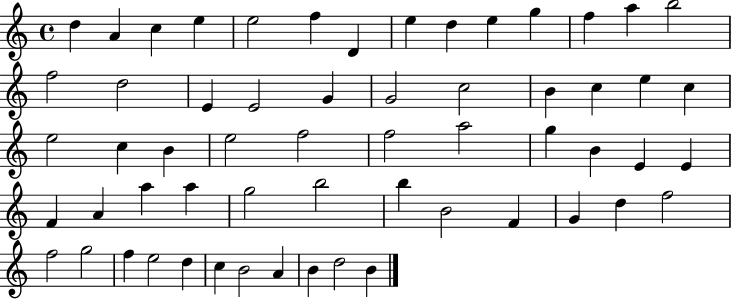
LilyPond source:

{
  \clef treble
  \time 4/4
  \defaultTimeSignature
  \key c \major
  d''4 a'4 c''4 e''4 | e''2 f''4 d'4 | e''4 d''4 e''4 g''4 | f''4 a''4 b''2 | \break f''2 d''2 | e'4 e'2 g'4 | g'2 c''2 | b'4 c''4 e''4 c''4 | \break e''2 c''4 b'4 | e''2 f''2 | f''2 a''2 | g''4 b'4 e'4 e'4 | \break f'4 a'4 a''4 a''4 | g''2 b''2 | b''4 b'2 f'4 | g'4 d''4 f''2 | \break f''2 g''2 | f''4 e''2 d''4 | c''4 b'2 a'4 | b'4 d''2 b'4 | \break \bar "|."
}